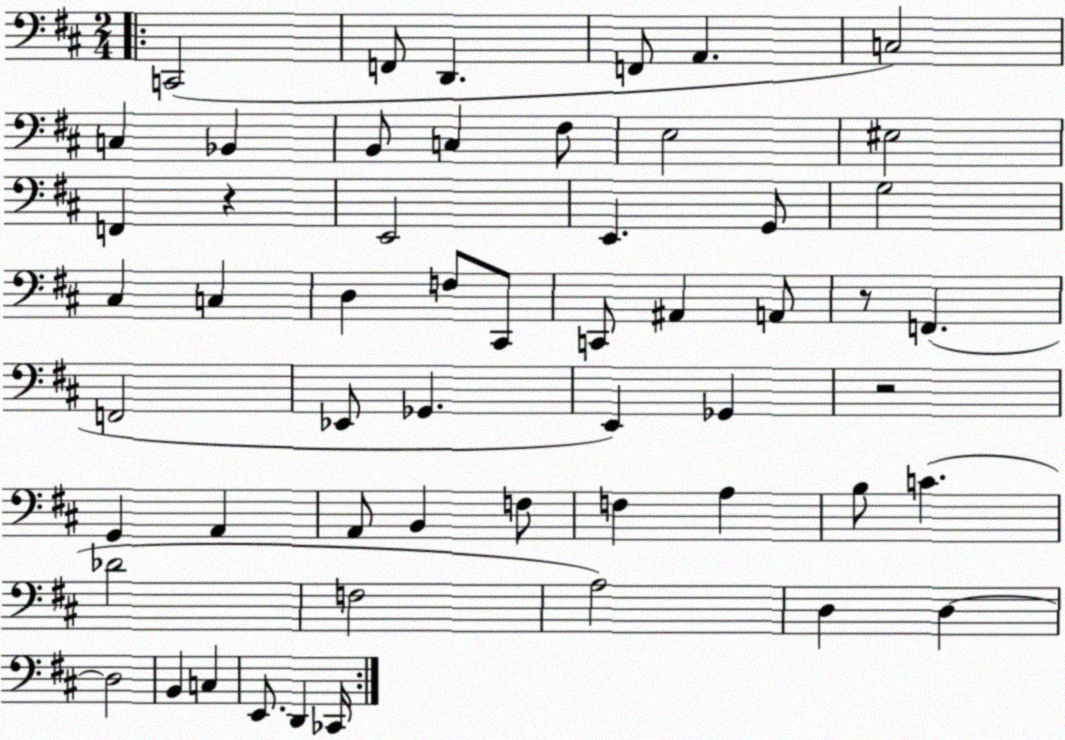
X:1
T:
M:2/4
L:1/8
K:D clef=bass
|: (=C,,4 | =F,, D,,3 | =F,, A,,3 | =C,4) |
=C,2 _B,,2 | B,, =C,2 F, | E,4 | ^E,4 |
=F,,2 z2 | E,,4 | E,,3 G,, | G,4 |
C,2 =C,2 | D,2 =F, C,, | =C,, ^A,,2 =A,, | z (=F,,3 |
=F,,4 | _E,, _G,,3 | E,,2) _G,,2 | z4 |
G,,2 A,,2 | A,, B,,2 =F, | =F,2 A,2 | B, (=C3 |
_D4 | =F,4 | A,4) | D,2 D,2- |
D,4 | B,,2 =C,2 | E,,3/2 D,,2 _C,,/2 :|